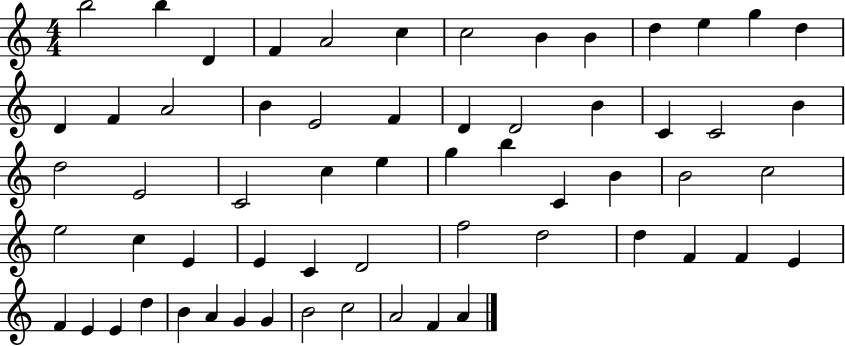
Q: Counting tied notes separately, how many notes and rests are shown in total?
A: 61